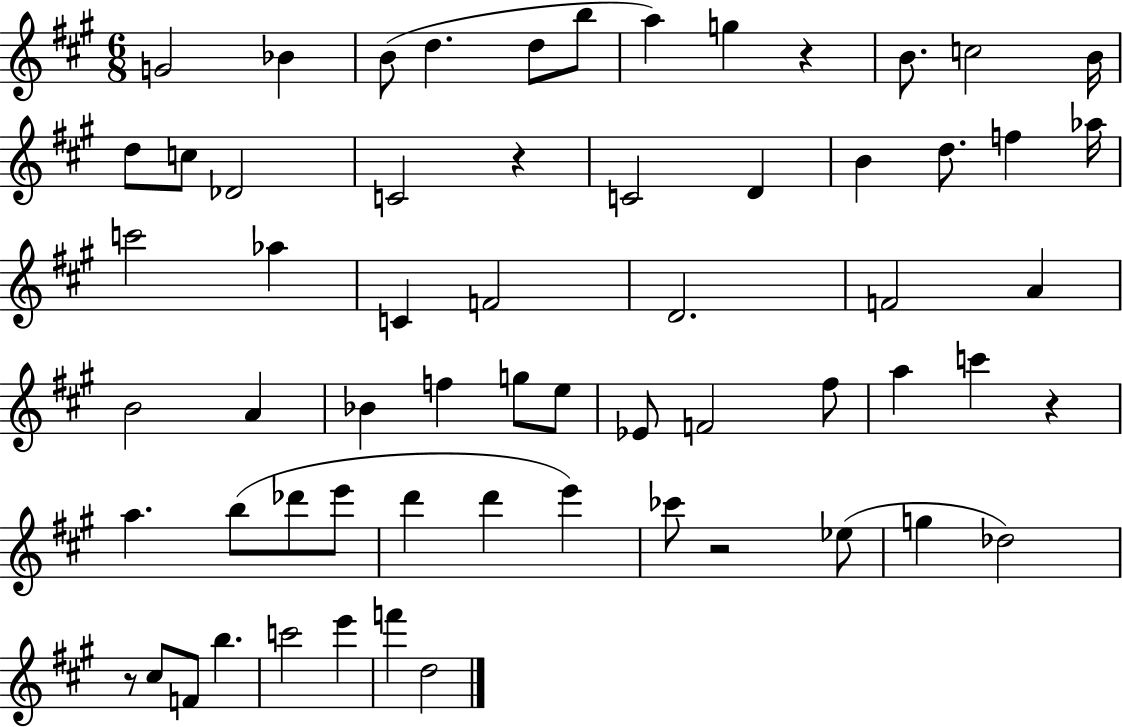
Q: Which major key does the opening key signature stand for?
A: A major